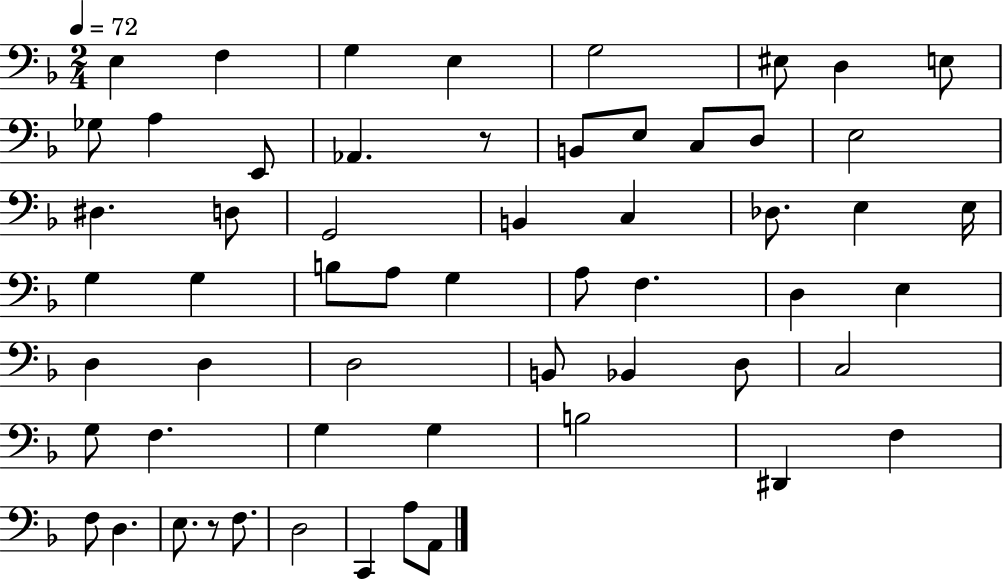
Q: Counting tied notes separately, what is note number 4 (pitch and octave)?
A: E3